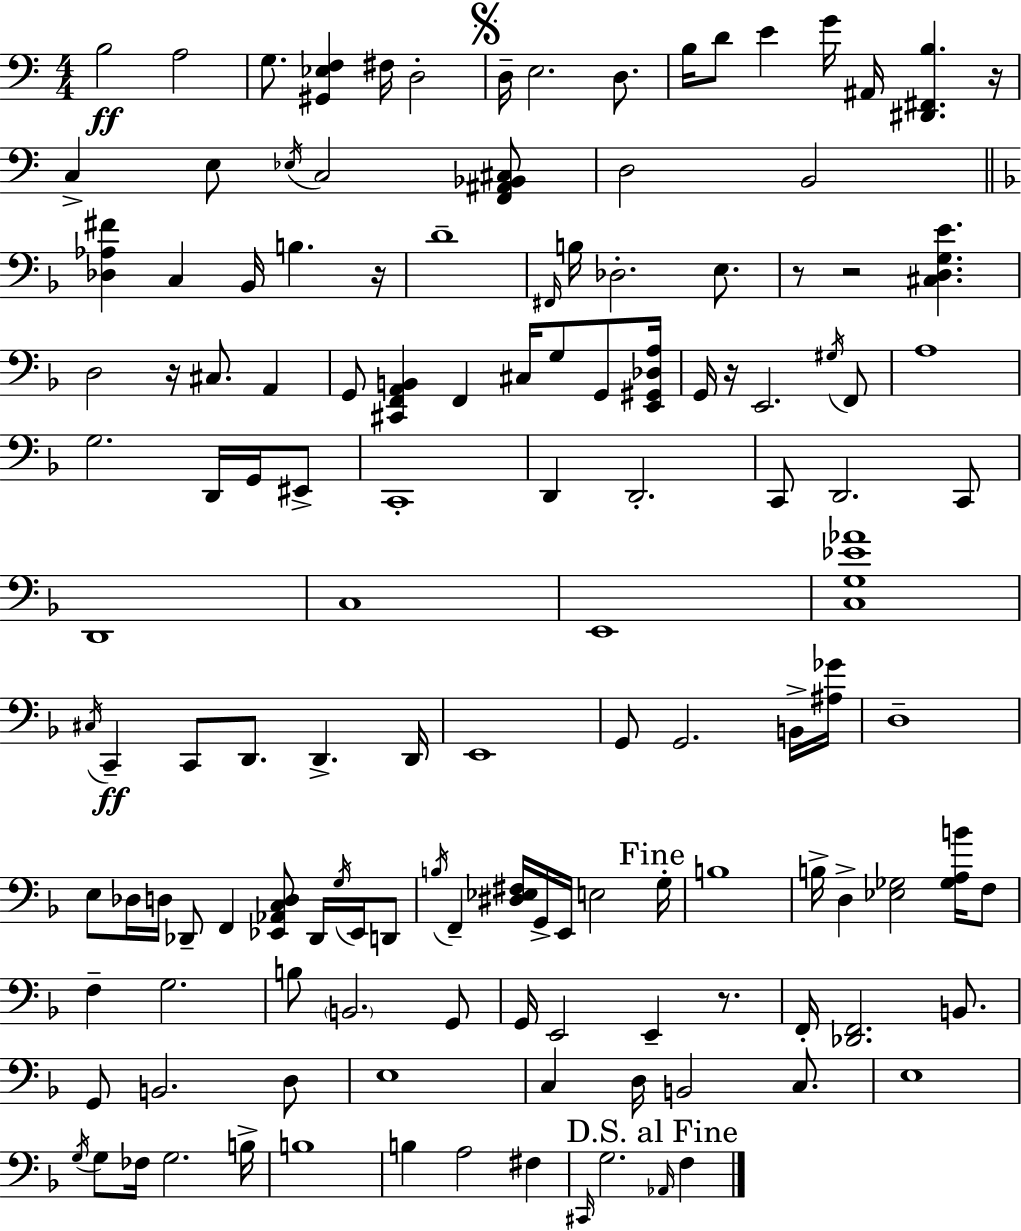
B3/h A3/h G3/e. [G#2,Eb3,F3]/q F#3/s D3/h D3/s E3/h. D3/e. B3/s D4/e E4/q G4/s A#2/s [D#2,F#2,B3]/q. R/s C3/q E3/e {Eb3/s} C3/h [F2,A#2,Bb2,C#3]/e D3/h B2/h [Db3,Ab3,F#4]/q C3/q Bb2/s B3/q. R/s D4/w {F#2/s} B3/s Db3/h. E3/e. R/e R/h [C#3,D3,G3,E4]/q. D3/h R/s C#3/e. A2/q G2/e [C#2,F2,A2,B2]/q F2/q C#3/s G3/e G2/e [E2,G#2,Db3,A3]/s G2/s R/s E2/h. {G#3/s} F2/e A3/w G3/h. D2/s G2/s E#2/e C2/w D2/q D2/h. C2/e D2/h. C2/e D2/w C3/w E2/w [C3,G3,Eb4,Ab4]/w {C#3/s} C2/q C2/e D2/e. D2/q. D2/s E2/w G2/e G2/h. B2/s [A#3,Gb4]/s D3/w E3/e Db3/s D3/s Db2/e F2/q [Eb2,Ab2,C3,D3]/e Db2/s {G3/s} Eb2/s D2/e {B3/s} F2/q [D#3,Eb3,F#3]/s G2/s E2/s E3/h G3/s B3/w B3/s D3/q [Eb3,Gb3]/h [Gb3,A3,B4]/s F3/e F3/q G3/h. B3/e B2/h. G2/e G2/s E2/h E2/q R/e. F2/s [Db2,F2]/h. B2/e. G2/e B2/h. D3/e E3/w C3/q D3/s B2/h C3/e. E3/w {G3/s} G3/e Fb3/s G3/h. B3/s B3/w B3/q A3/h F#3/q {C#2/s} G3/h. {Ab2/s} F3/q